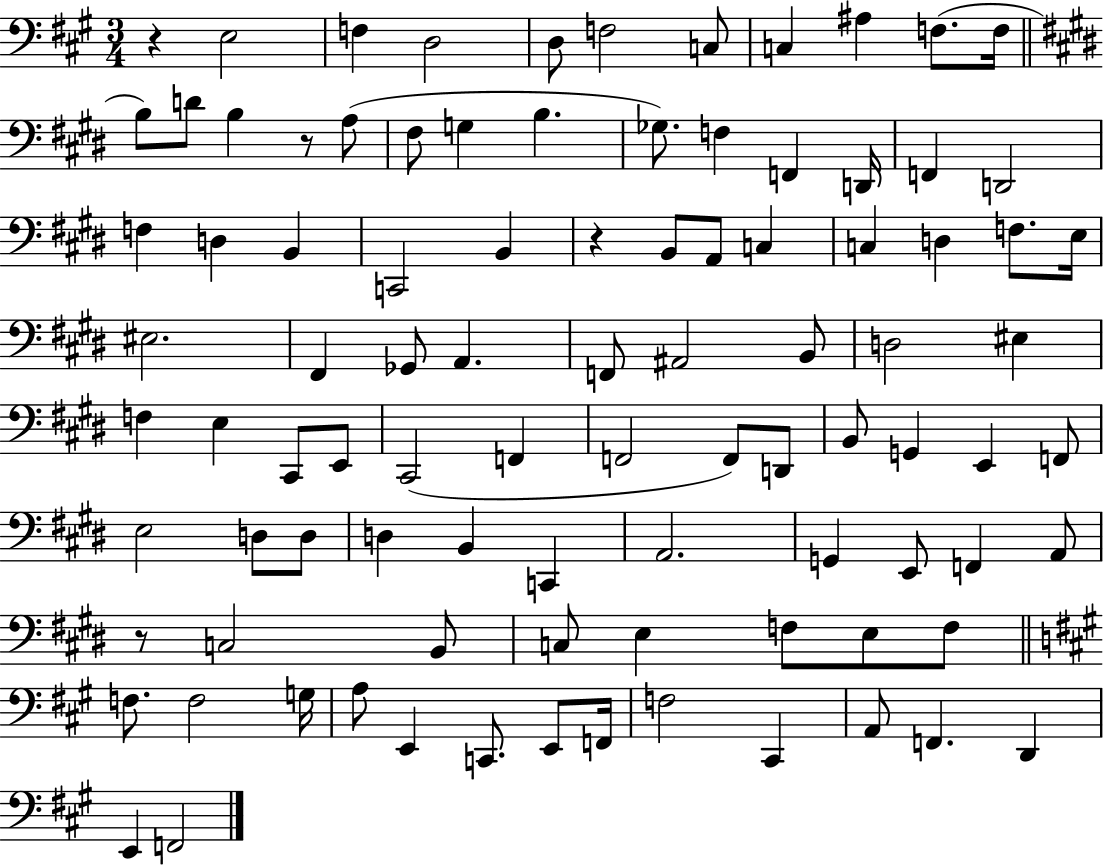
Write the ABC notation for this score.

X:1
T:
M:3/4
L:1/8
K:A clef=bass
z2 E,4 | =F,2 D,4 | D, =F,4 =C, | =C,2 ^A,2 (=F,3/2 =F,/2 ||
K:E clef=bass
B,) =D B,2 z (A, | F, =G,2 B,3 | _G,3/2) =F,2 =F,,2 =D,,/2 | =F,,2 =D,,4 |
=F,2 =D,2 B,,2 | =C,,4 B,,2 | z2 B,, A,, =C,2 | =C,2 =D,2 =F,3/2 E,/2 |
^E,6 | F,,2 _G,, A,,3 | =F,, ^A,,4 B,, | =D,4 ^E,2 |
=F,2 E,2 C,, E,, | (C,,4 =F,,2 | =F,,4 =F,,) =D,, | B,, =G,,2 E,,2 =F,, |
E,4 =D, =D, | =D,2 B,,2 =C,,2 | A,,6 | =G,,2 E,, =F,,2 A,, |
z =C,4 B,, | =C, E,2 =F, E, =F, ||
K:A clef=bass
=F,3/2 =F,4 =G,/2 | A, E,,2 =C,,3/2 E,, =F,,/2 | =F,4 C,,2 | A,, =F,,3 D,,2 |
E,,2 =F,,4 |]